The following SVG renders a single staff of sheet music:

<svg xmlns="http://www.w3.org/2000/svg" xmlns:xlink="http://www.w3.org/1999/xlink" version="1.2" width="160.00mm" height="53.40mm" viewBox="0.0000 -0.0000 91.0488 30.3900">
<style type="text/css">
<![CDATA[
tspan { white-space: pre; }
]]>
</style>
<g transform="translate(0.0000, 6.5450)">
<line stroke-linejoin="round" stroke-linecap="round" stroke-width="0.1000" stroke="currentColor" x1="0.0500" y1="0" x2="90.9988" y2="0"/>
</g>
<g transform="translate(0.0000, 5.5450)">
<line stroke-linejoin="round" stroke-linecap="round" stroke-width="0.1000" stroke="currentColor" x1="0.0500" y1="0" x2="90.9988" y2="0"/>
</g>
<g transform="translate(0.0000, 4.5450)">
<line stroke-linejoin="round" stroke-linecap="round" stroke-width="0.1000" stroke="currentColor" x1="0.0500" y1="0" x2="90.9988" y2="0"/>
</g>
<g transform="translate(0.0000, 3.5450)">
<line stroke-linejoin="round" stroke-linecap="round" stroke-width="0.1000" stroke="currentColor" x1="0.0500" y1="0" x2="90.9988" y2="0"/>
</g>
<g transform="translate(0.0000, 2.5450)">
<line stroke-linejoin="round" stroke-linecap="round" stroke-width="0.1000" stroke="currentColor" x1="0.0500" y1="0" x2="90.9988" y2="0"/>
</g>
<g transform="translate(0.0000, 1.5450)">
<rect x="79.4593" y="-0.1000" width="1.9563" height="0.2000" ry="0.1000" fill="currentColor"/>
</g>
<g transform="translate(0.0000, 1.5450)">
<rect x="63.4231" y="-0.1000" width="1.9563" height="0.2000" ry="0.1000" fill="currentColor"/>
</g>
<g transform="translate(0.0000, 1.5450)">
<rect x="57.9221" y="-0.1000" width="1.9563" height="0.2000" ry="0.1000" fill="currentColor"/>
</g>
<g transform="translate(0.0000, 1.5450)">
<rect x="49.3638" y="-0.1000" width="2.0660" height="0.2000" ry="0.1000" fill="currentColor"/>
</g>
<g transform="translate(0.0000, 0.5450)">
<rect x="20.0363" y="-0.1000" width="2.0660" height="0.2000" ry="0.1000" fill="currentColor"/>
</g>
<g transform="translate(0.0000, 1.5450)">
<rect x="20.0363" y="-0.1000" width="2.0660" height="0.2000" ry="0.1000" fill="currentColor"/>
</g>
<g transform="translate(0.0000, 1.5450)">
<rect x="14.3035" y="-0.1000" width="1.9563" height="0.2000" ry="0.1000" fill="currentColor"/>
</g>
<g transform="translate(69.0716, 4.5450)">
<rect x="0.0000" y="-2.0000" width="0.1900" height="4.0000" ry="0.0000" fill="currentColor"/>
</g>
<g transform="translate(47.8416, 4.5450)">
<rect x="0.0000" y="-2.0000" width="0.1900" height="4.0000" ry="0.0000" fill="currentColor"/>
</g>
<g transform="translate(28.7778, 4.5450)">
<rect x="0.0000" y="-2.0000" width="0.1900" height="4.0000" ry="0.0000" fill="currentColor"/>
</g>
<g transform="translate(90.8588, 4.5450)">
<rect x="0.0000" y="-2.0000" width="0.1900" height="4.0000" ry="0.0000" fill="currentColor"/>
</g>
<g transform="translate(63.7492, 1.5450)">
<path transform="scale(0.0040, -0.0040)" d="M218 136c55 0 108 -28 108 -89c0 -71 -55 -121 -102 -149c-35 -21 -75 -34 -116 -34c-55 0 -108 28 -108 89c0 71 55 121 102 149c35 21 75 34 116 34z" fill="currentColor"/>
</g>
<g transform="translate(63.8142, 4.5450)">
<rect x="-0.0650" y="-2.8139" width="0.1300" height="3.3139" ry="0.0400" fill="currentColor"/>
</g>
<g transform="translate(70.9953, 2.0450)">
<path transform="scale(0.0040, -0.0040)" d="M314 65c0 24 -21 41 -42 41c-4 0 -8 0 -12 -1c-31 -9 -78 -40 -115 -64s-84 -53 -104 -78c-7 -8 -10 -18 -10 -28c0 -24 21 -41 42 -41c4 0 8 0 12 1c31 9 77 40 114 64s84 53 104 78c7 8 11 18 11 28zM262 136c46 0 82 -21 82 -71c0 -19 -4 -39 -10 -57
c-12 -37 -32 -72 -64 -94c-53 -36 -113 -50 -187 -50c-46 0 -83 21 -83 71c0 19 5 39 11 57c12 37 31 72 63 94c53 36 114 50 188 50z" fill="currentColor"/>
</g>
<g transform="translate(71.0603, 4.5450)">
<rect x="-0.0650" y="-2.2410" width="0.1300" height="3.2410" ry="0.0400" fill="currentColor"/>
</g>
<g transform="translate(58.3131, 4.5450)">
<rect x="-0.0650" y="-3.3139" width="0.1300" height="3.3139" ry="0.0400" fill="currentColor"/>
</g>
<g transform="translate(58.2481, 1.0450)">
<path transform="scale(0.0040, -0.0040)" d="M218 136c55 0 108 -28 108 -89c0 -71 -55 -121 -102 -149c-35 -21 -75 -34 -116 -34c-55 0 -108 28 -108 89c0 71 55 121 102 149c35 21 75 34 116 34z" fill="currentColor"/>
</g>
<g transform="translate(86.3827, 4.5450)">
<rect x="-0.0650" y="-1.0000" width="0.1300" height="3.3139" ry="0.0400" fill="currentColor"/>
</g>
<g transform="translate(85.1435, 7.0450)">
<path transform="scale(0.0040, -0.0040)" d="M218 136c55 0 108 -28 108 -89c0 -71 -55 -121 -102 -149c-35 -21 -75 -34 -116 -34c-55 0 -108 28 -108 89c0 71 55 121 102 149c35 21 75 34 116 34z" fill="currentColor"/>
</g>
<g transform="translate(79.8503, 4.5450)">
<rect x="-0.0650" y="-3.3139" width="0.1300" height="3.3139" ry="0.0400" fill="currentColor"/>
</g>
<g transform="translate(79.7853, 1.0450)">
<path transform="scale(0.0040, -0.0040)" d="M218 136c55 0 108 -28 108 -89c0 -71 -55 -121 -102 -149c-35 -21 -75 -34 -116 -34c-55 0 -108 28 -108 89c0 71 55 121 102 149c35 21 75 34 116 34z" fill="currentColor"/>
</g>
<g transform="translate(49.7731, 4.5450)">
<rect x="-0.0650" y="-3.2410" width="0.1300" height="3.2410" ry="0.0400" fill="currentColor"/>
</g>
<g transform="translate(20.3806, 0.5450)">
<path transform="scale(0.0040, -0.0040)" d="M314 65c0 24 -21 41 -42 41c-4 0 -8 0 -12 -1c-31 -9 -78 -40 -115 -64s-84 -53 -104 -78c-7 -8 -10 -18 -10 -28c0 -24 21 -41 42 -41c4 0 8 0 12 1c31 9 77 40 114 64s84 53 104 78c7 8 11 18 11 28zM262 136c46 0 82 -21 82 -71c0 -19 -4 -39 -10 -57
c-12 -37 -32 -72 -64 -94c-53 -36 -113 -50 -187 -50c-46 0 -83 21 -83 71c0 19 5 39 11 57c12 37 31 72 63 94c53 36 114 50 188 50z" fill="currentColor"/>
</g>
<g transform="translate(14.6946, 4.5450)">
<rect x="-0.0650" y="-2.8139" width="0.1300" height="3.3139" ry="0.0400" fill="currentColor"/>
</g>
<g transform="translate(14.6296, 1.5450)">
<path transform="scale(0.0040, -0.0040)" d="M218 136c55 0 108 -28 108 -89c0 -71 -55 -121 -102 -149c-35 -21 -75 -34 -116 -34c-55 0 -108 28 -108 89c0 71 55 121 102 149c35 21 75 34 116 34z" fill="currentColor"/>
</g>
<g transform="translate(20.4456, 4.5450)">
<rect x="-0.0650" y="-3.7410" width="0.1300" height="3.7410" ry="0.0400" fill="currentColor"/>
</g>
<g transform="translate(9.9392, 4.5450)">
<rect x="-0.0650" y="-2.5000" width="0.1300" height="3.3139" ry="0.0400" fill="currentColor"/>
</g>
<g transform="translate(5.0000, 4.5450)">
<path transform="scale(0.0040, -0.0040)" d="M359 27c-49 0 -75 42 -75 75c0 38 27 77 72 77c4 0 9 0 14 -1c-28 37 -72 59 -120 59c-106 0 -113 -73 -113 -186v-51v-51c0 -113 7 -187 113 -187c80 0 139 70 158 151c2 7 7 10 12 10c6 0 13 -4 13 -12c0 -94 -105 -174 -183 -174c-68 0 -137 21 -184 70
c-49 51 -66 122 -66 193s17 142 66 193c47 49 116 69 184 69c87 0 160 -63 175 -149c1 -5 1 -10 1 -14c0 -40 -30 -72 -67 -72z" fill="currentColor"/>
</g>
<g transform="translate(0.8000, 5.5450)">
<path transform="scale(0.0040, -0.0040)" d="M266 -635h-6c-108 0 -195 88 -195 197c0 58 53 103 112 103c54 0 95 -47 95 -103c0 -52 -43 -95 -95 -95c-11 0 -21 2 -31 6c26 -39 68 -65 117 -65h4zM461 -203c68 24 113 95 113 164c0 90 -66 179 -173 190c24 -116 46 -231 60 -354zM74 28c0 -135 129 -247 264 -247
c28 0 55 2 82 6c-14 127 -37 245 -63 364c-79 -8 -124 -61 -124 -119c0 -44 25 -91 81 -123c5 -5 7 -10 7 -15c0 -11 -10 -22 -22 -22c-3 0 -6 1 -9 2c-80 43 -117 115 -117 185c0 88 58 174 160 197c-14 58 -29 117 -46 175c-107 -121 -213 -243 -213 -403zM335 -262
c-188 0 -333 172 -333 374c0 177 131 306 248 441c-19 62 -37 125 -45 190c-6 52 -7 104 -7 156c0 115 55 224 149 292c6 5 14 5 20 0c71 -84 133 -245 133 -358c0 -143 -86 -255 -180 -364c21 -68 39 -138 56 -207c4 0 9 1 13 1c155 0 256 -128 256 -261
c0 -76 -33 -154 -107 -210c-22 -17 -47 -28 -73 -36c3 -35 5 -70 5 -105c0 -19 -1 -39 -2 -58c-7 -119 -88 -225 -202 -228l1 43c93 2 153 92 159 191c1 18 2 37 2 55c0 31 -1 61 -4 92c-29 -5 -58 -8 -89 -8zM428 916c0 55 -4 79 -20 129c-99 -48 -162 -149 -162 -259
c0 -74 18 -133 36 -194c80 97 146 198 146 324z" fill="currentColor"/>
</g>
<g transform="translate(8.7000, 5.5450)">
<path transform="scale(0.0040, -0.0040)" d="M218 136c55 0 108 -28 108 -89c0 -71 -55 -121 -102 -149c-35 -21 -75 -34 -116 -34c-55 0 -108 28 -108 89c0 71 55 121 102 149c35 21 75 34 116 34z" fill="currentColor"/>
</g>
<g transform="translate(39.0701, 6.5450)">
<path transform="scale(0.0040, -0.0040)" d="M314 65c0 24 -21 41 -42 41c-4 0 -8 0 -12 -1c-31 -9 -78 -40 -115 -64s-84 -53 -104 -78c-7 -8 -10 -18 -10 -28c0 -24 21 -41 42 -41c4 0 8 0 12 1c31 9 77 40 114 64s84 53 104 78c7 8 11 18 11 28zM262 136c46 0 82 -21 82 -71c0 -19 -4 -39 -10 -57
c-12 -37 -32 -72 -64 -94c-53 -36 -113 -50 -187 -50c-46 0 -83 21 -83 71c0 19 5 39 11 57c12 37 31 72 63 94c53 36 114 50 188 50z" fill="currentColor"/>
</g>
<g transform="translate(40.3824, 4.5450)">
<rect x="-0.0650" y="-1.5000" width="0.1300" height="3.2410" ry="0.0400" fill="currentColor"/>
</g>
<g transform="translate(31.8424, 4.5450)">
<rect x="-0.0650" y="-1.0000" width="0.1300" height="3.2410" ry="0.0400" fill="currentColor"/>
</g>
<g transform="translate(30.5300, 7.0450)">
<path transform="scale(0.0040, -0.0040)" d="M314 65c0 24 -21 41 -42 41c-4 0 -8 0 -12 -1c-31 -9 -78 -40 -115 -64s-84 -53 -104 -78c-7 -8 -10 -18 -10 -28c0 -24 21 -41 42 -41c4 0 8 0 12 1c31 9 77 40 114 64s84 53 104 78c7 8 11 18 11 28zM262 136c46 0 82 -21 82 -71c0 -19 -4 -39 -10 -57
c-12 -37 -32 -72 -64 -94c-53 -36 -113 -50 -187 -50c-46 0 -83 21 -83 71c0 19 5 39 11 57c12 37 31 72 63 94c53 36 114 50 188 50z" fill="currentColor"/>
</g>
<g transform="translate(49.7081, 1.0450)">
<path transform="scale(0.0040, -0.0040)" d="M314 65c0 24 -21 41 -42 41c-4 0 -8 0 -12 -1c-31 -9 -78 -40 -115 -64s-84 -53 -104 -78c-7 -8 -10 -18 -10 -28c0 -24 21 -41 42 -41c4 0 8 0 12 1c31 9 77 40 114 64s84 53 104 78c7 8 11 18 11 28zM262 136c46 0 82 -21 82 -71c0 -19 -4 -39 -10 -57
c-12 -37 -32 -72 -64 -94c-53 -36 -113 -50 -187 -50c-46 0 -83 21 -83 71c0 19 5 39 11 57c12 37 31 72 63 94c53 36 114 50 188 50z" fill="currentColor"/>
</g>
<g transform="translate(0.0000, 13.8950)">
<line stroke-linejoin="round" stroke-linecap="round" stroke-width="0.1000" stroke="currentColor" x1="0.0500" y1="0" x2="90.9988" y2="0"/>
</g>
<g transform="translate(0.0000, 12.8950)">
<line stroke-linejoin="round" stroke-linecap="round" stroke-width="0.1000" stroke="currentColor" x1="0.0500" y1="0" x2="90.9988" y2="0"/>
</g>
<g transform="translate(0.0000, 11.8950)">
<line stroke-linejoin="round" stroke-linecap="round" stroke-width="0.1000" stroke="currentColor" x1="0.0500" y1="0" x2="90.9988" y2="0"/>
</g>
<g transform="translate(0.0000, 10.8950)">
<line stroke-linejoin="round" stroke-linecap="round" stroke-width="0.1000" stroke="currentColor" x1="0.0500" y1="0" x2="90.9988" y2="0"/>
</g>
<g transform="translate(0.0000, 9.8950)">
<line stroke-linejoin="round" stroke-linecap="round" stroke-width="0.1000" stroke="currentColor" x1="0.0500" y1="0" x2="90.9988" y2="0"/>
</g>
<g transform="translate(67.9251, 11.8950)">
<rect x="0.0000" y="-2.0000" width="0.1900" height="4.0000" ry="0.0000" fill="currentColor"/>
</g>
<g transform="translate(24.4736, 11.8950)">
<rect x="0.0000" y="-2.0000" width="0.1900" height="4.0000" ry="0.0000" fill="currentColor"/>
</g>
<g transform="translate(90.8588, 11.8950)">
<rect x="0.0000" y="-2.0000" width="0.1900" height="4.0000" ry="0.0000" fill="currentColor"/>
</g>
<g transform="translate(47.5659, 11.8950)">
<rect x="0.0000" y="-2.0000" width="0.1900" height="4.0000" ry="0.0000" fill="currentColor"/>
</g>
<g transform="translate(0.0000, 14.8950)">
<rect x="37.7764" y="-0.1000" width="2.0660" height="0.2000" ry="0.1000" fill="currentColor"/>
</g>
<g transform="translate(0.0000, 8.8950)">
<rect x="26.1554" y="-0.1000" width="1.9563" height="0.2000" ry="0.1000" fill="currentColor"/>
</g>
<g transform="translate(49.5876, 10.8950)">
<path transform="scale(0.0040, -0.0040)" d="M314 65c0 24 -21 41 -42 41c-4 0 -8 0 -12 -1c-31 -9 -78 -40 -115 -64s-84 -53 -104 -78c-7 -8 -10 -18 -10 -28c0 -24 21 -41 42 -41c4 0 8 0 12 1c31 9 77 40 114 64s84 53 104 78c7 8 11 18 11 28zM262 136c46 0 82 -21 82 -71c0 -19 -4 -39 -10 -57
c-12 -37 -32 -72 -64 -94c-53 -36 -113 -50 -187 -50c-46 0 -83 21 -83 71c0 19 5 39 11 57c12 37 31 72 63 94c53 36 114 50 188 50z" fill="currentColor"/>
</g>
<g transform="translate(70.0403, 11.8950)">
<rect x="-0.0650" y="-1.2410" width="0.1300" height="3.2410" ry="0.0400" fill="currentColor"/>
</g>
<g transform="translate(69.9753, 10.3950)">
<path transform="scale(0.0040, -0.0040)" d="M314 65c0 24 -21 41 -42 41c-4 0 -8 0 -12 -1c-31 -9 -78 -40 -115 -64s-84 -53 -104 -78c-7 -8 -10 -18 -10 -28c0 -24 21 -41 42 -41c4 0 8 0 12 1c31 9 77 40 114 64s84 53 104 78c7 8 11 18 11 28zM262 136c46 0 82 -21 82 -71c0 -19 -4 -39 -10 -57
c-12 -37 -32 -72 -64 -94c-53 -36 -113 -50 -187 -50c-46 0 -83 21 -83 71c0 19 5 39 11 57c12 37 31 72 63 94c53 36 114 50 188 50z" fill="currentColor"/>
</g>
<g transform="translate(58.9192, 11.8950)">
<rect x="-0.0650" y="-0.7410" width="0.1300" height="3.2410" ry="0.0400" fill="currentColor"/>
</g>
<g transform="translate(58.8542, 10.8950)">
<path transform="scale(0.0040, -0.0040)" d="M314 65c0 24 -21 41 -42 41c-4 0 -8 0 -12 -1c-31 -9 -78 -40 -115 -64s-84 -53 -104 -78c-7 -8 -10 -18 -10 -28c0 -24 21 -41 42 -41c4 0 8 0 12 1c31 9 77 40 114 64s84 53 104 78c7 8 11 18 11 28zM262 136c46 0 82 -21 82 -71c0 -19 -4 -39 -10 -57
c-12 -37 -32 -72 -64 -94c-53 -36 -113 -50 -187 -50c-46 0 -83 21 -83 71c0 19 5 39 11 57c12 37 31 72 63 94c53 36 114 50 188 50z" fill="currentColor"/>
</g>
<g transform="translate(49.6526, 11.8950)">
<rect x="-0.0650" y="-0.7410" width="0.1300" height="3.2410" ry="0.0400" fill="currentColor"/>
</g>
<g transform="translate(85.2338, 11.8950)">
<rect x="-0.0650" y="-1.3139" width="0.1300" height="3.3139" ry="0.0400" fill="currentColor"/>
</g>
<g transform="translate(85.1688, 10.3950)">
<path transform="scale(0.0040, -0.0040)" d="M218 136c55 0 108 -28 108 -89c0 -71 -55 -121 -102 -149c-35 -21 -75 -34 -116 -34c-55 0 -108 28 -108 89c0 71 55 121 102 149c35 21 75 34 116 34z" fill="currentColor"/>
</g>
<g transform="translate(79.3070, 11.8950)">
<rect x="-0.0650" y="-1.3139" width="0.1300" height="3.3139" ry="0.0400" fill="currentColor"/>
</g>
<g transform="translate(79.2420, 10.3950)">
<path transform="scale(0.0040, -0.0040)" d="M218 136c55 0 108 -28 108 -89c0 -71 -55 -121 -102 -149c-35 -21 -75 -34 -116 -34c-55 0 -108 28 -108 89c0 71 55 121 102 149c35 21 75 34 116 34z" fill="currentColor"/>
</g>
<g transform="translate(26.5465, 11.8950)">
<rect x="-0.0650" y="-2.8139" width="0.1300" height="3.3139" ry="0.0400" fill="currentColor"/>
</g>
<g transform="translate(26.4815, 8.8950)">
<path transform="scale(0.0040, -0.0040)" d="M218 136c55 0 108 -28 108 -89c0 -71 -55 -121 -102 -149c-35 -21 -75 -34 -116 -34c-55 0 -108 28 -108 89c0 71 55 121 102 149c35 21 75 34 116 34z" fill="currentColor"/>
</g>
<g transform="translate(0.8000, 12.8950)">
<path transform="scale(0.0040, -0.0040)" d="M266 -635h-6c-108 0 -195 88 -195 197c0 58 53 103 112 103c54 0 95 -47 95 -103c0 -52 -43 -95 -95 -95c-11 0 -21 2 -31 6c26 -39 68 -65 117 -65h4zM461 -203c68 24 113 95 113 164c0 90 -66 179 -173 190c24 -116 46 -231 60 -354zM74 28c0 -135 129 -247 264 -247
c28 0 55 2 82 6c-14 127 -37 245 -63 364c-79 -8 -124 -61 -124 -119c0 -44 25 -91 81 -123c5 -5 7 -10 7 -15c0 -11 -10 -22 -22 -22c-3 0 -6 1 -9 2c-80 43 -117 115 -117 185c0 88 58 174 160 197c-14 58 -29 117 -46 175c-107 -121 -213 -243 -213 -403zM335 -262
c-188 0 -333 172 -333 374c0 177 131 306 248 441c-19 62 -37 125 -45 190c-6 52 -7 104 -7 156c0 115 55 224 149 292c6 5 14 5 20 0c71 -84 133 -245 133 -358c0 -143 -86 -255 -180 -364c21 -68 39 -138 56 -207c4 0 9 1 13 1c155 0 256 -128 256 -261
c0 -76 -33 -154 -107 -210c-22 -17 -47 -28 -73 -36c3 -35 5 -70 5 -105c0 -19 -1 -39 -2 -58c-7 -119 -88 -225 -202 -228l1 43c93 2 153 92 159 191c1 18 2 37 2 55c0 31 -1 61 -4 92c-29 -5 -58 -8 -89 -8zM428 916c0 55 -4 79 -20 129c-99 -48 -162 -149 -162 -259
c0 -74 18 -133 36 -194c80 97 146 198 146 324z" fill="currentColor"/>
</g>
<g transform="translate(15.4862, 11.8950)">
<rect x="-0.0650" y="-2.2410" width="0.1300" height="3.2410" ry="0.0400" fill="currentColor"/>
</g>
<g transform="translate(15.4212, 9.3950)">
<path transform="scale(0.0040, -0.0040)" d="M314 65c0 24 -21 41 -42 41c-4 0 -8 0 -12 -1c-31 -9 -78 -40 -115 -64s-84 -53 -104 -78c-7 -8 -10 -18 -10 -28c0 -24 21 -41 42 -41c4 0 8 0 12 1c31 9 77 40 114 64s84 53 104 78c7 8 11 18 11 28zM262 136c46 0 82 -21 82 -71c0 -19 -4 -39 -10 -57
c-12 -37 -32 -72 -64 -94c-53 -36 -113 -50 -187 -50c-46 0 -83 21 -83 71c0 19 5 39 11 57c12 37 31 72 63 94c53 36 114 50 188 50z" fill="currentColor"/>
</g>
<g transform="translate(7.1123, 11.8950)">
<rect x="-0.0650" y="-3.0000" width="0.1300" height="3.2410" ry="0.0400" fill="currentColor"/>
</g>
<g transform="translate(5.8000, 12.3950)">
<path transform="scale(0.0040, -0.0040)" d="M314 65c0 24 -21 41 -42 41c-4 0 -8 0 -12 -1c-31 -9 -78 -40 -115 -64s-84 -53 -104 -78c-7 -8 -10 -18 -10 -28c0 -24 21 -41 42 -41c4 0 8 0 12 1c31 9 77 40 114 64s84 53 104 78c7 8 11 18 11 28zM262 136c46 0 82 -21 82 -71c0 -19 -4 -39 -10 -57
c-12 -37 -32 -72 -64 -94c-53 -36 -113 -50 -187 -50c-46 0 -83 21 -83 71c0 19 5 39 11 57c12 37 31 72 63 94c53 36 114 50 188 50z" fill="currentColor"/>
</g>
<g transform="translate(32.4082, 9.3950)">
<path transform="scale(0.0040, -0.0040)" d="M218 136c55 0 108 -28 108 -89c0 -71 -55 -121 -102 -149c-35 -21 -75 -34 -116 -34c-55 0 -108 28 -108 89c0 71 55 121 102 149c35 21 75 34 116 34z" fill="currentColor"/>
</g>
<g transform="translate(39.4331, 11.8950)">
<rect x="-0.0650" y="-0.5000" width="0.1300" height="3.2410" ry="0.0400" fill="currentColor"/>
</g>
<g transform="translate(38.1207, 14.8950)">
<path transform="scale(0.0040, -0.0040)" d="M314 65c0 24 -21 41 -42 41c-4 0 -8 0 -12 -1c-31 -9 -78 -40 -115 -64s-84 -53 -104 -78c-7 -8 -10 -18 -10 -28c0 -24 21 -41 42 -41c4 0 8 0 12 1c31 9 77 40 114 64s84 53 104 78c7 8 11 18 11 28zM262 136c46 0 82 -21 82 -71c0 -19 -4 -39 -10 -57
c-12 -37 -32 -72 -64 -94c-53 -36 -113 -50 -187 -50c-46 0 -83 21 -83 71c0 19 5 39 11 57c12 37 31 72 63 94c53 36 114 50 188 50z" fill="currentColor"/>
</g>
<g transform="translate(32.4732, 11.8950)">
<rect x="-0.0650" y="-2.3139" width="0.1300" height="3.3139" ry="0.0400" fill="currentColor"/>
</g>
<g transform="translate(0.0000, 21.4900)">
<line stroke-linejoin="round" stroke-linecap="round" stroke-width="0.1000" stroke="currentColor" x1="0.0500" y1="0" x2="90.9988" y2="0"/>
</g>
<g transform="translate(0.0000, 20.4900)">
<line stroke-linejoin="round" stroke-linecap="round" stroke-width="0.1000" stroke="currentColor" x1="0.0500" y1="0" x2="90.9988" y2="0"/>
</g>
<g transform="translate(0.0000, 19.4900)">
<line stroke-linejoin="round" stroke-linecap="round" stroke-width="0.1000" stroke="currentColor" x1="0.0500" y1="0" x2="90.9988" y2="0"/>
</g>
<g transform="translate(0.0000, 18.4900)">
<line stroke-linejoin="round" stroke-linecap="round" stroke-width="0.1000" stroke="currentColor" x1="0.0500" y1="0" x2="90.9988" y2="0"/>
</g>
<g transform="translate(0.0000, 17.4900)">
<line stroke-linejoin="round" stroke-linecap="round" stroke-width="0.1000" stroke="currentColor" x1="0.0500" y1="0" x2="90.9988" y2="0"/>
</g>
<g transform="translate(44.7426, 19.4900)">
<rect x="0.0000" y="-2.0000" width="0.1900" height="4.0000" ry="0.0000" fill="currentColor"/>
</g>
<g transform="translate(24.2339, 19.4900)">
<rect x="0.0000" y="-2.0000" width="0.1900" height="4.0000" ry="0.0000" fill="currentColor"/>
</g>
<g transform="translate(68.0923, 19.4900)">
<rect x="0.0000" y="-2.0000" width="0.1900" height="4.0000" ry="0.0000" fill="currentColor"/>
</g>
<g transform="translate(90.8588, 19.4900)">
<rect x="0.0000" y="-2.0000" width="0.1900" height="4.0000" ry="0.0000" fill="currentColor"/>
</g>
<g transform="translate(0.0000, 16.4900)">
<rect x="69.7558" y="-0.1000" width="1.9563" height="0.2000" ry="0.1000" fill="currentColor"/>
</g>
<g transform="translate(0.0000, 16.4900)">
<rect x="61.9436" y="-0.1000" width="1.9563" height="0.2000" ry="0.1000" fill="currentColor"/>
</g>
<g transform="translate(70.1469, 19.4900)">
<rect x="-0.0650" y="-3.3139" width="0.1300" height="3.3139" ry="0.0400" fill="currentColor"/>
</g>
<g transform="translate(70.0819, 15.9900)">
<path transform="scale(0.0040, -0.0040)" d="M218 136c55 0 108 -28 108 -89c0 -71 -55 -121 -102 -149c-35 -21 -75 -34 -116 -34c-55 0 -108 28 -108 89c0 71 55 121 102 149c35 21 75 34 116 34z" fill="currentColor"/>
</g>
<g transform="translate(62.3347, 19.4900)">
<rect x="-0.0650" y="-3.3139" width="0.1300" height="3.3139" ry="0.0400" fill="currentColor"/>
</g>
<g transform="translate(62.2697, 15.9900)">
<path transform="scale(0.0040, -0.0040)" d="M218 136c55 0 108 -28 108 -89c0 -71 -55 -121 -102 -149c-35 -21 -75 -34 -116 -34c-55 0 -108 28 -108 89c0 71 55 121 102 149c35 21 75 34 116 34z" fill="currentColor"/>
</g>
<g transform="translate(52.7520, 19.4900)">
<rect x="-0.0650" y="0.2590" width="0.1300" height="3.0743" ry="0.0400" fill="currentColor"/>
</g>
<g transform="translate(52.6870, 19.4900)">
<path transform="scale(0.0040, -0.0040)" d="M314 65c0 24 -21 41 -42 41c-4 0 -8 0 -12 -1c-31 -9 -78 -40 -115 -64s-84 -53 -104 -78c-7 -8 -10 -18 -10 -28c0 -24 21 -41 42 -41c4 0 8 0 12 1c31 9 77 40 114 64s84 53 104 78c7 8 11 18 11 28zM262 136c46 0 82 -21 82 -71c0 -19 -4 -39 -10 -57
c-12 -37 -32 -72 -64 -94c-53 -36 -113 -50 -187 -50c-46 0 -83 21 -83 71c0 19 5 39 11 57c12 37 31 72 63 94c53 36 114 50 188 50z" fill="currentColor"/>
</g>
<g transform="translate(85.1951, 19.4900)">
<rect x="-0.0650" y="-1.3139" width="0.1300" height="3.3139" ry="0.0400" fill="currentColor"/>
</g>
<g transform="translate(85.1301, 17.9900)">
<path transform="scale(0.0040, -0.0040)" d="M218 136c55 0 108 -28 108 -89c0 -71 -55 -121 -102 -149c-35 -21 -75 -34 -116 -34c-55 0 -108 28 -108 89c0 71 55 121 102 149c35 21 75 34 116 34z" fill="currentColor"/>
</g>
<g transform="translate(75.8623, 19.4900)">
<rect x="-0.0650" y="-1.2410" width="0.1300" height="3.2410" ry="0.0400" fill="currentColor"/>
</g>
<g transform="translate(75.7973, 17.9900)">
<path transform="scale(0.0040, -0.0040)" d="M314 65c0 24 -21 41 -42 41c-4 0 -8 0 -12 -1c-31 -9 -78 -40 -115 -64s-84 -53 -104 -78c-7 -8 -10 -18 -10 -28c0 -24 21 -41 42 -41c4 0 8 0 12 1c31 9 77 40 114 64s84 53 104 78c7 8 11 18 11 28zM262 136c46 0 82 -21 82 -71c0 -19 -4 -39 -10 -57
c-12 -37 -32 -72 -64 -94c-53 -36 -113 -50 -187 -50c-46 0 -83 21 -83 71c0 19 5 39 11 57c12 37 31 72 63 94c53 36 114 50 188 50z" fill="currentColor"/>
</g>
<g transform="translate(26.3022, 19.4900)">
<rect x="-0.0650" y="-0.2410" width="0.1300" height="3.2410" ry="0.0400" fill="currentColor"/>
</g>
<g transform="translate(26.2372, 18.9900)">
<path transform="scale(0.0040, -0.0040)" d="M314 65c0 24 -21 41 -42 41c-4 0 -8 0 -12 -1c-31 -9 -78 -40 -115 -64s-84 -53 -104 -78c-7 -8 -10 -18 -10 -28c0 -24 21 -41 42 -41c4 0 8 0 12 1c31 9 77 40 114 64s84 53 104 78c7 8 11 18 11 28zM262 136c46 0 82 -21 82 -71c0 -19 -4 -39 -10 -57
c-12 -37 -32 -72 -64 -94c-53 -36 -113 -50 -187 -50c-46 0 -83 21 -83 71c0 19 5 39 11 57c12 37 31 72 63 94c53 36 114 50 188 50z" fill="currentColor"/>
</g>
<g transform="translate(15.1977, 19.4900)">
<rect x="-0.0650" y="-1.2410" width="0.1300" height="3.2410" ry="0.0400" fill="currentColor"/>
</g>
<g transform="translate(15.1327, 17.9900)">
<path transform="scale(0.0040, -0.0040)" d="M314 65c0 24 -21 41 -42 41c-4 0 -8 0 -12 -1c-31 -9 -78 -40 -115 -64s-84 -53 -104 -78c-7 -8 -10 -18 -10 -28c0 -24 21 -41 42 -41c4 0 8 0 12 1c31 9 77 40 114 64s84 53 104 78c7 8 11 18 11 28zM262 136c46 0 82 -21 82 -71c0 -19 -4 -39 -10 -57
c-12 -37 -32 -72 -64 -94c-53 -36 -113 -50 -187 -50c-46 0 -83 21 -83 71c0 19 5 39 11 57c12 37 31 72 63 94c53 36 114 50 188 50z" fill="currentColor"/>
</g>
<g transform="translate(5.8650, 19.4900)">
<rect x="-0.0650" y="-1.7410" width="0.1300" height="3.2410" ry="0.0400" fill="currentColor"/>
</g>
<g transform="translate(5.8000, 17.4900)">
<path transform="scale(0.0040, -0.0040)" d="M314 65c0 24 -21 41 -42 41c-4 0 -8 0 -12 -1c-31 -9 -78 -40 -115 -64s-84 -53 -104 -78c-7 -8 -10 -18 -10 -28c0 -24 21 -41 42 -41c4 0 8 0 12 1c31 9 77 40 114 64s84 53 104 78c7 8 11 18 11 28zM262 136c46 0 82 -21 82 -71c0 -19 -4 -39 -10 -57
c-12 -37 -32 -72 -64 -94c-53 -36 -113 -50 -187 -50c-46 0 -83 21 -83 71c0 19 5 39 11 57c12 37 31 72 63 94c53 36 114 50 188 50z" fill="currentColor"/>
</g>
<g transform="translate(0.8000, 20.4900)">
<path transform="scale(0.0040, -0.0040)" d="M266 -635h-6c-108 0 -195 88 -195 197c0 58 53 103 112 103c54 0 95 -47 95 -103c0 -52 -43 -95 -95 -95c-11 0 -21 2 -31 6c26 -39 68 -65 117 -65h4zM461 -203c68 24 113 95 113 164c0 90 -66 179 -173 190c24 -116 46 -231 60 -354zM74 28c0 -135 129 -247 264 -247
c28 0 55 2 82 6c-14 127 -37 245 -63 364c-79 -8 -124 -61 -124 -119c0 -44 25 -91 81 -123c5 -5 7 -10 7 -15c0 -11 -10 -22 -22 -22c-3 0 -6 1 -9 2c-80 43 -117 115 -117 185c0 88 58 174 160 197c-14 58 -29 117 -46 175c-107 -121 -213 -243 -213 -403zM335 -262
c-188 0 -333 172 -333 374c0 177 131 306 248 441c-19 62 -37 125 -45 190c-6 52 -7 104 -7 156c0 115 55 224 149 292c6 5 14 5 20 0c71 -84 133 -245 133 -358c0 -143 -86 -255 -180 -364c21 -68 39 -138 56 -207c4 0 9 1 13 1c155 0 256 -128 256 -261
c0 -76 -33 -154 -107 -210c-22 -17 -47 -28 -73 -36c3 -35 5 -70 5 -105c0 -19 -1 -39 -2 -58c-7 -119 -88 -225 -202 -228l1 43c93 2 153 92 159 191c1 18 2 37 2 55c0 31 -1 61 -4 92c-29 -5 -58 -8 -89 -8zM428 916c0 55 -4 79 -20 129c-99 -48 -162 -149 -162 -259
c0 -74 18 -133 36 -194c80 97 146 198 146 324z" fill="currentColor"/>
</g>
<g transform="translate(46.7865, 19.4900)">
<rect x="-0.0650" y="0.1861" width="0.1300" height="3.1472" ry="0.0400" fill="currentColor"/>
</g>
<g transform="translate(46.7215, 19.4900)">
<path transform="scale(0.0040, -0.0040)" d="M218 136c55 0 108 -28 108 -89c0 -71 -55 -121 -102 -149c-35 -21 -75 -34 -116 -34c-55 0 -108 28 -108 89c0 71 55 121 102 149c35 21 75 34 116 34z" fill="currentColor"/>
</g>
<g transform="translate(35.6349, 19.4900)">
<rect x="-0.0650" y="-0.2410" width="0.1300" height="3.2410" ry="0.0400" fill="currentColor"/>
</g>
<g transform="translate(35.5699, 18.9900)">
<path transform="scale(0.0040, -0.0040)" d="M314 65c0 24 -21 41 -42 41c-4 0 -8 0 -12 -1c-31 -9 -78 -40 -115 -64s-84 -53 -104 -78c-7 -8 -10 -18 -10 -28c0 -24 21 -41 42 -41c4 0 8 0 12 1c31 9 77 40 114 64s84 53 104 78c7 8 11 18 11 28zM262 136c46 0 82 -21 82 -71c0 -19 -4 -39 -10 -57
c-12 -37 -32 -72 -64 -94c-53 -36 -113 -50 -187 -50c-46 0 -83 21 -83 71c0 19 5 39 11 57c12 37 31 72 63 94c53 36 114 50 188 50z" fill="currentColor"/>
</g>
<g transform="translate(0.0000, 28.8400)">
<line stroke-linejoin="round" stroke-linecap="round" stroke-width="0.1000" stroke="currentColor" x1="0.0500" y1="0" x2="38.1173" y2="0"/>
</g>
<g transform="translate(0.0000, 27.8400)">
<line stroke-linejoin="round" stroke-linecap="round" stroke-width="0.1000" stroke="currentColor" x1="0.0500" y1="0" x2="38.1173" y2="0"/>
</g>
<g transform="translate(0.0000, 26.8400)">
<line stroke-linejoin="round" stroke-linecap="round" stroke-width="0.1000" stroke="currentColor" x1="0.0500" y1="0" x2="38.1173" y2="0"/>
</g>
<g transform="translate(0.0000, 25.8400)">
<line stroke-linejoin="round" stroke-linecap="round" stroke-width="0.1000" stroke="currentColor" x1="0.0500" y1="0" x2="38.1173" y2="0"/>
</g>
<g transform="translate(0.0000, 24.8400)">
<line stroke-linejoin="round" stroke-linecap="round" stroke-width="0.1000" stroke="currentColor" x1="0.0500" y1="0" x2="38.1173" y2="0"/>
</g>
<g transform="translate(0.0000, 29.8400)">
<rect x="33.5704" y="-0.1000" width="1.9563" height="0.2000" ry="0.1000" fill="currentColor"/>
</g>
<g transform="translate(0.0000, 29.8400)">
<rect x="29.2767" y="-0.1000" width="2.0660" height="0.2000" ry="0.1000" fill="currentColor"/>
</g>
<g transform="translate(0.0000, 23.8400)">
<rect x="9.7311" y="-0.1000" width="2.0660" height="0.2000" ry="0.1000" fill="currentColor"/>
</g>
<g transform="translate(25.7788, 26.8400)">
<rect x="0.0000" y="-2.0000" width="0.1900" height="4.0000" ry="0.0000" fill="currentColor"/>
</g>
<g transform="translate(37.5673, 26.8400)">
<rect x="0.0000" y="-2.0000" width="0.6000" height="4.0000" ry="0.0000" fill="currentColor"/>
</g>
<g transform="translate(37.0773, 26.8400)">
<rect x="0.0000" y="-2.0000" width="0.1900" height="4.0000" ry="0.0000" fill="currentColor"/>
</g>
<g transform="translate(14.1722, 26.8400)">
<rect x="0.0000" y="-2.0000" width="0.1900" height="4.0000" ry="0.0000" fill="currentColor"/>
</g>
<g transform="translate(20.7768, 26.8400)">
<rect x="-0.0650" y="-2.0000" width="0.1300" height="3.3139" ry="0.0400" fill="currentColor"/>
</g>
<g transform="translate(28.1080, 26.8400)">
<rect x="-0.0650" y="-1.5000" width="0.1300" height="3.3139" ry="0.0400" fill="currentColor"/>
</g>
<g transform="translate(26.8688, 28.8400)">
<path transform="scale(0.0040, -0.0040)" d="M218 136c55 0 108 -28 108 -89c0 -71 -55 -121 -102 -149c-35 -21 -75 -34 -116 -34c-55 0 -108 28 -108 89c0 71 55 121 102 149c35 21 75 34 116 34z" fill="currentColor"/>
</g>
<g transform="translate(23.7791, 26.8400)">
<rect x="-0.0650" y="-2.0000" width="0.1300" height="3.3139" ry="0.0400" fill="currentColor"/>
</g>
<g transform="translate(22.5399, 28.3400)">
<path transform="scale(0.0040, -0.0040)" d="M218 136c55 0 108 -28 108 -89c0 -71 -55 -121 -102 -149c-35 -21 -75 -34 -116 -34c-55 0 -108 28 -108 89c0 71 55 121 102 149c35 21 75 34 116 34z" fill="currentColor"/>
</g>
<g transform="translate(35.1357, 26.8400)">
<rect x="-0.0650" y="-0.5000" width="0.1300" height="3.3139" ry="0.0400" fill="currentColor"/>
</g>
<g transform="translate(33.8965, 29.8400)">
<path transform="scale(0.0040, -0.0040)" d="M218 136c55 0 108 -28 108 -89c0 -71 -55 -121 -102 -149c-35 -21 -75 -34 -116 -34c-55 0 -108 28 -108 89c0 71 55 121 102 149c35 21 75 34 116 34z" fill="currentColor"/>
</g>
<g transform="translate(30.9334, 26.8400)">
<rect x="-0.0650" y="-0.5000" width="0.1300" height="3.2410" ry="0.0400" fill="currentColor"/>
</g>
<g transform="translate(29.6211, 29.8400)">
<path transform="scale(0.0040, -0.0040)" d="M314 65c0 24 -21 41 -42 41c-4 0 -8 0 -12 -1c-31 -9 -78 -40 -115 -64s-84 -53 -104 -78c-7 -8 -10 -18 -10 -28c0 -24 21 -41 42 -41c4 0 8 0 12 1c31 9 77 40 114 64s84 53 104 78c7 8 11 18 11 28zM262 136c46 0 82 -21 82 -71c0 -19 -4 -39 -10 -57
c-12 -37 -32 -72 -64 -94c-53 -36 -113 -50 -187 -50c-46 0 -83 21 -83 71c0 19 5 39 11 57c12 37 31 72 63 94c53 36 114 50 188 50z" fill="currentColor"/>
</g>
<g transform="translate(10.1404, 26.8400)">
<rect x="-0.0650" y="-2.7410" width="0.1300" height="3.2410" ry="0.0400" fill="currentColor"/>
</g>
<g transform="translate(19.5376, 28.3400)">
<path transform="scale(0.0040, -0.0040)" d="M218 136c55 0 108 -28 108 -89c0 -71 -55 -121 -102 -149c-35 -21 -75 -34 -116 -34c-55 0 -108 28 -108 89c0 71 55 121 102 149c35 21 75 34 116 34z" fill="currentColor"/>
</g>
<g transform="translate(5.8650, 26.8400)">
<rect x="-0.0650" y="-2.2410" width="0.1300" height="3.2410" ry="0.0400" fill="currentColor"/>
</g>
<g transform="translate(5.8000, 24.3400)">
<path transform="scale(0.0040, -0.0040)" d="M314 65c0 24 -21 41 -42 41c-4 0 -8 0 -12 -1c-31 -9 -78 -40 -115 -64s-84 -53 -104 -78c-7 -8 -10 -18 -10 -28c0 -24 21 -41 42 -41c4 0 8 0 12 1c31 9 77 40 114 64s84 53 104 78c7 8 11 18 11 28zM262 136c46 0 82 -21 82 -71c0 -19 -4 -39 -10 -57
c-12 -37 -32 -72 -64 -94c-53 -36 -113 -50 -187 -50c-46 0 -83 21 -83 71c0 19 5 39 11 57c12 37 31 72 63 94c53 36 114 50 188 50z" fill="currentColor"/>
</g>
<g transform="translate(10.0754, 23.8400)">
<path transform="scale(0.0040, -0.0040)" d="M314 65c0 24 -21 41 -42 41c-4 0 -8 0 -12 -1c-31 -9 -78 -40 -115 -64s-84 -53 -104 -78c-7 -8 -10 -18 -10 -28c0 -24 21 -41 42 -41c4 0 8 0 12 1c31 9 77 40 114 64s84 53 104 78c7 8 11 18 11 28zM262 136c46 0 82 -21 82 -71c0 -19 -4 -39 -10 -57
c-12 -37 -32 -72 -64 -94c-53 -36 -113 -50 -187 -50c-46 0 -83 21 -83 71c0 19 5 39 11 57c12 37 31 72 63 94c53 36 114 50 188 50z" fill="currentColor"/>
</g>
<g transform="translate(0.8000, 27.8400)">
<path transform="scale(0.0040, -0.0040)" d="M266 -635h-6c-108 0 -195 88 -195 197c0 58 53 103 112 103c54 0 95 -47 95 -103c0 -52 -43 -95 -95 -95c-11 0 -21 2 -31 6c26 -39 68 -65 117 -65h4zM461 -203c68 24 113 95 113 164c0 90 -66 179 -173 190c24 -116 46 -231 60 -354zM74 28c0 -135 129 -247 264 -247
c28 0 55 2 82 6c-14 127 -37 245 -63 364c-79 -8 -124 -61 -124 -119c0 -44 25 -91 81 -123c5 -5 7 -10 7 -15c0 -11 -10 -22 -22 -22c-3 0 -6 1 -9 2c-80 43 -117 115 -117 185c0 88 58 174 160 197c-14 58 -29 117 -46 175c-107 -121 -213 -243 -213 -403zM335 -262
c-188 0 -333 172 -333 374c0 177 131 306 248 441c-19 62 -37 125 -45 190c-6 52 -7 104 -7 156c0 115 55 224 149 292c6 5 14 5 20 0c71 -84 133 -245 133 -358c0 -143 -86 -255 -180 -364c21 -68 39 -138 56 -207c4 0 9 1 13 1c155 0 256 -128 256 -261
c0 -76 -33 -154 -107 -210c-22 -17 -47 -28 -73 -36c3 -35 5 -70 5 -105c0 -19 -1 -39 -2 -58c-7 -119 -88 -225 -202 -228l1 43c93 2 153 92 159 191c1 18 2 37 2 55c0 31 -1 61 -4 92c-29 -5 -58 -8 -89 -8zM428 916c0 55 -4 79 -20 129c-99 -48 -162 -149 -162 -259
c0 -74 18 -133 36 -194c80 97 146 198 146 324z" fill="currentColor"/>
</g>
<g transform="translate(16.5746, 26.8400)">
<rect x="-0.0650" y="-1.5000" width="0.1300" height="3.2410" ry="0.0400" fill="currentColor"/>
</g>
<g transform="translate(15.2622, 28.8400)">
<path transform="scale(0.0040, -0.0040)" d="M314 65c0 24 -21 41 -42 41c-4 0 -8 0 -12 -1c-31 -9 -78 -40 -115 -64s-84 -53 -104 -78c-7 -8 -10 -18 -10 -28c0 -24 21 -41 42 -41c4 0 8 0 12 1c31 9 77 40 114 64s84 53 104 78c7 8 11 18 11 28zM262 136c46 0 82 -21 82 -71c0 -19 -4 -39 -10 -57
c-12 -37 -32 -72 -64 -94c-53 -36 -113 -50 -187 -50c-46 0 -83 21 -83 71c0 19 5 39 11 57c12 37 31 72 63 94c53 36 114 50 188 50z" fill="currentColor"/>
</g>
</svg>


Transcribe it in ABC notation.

X:1
T:
M:C
L:1/8
K:C
G2 a2 c'4 | D4 E4 | b4 b2 a2 | g4 b2 D2 |
A4 g4 | a2 g2 C4 | d4 d4 | e4 e2 e2 |
f4 e4 | c4 c4 | B2 B4 b2 | b2 e4 e2 |
g4 a4 | E4 F2 F2 | E2 C4 C2 |]